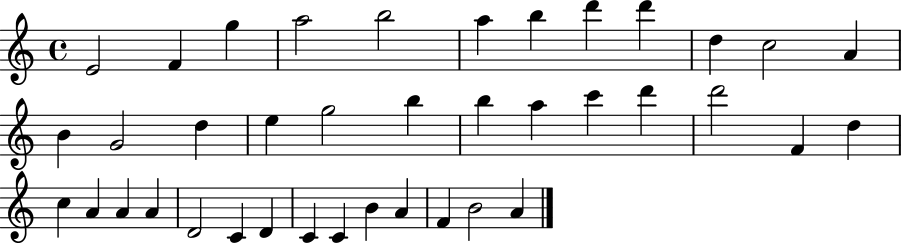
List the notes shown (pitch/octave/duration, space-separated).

E4/h F4/q G5/q A5/h B5/h A5/q B5/q D6/q D6/q D5/q C5/h A4/q B4/q G4/h D5/q E5/q G5/h B5/q B5/q A5/q C6/q D6/q D6/h F4/q D5/q C5/q A4/q A4/q A4/q D4/h C4/q D4/q C4/q C4/q B4/q A4/q F4/q B4/h A4/q